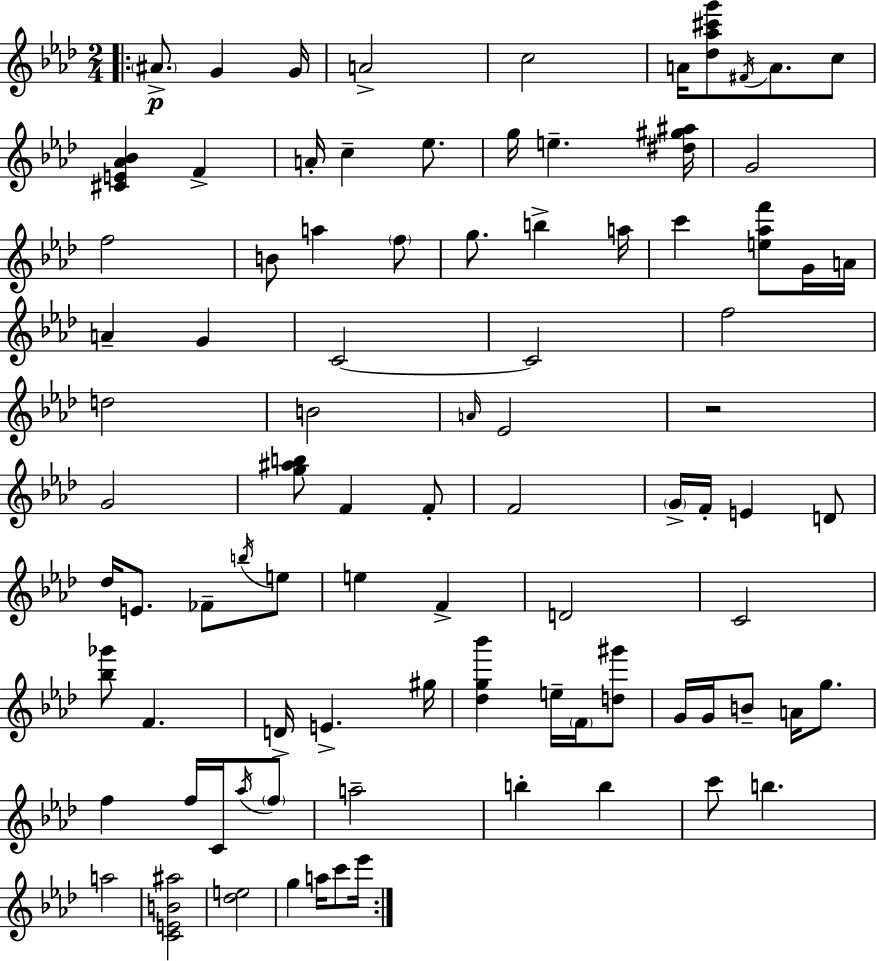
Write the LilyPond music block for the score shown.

{
  \clef treble
  \numericTimeSignature
  \time 2/4
  \key aes \major
  \repeat volta 2 { \bar ".|:" \parenthesize ais'8.->\p g'4 g'16 | a'2-> | c''2 | a'16 <des'' aes'' cis''' g'''>8 \acciaccatura { fis'16 } a'8. c''8 | \break <cis' e' aes' bes'>4 f'4-> | a'16-. c''4-- ees''8. | g''16 e''4.-- <dis'' gis'' ais''>16 | g'2 | \break f''2 | b'8 a''4 \parenthesize f''8 | g''8. b''4-> a''16 | c'''4 <e'' aes'' f'''>8 g'16 a'16 | \break a'4-- g'4 | c'2~ | c'2 | f''2 | \break d''2 | b'2 | \grace { a'16 } ees'2 | r2 | \break g'2 | <g'' ais'' b''>8 f'4 f'8-. | f'2 | \parenthesize g'16-> f'16-. e'4 d'8 | \break des''16 e'8. fes'8-- \acciaccatura { b''16 } e''8 | e''4 f'4-> | d'2 | c'2 | \break <bes'' ges'''>8 f'4. | d'16-> e'4.-> gis''16 | <des'' g'' bes'''>4 e''16-- \parenthesize f'16 <d'' gis'''>8 | g'16 g'16 b'8-- a'16 g''8. | \break f''4 f''16 c'16 \acciaccatura { aes''16 } \parenthesize f''8 | a''2-- | b''4-. b''4 | c'''8 b''4. | \break a''2 | <c' e' b' ais''>2 | <des'' e''>2 | g''4 a''16 c'''8 ees'''16 | \break }
}